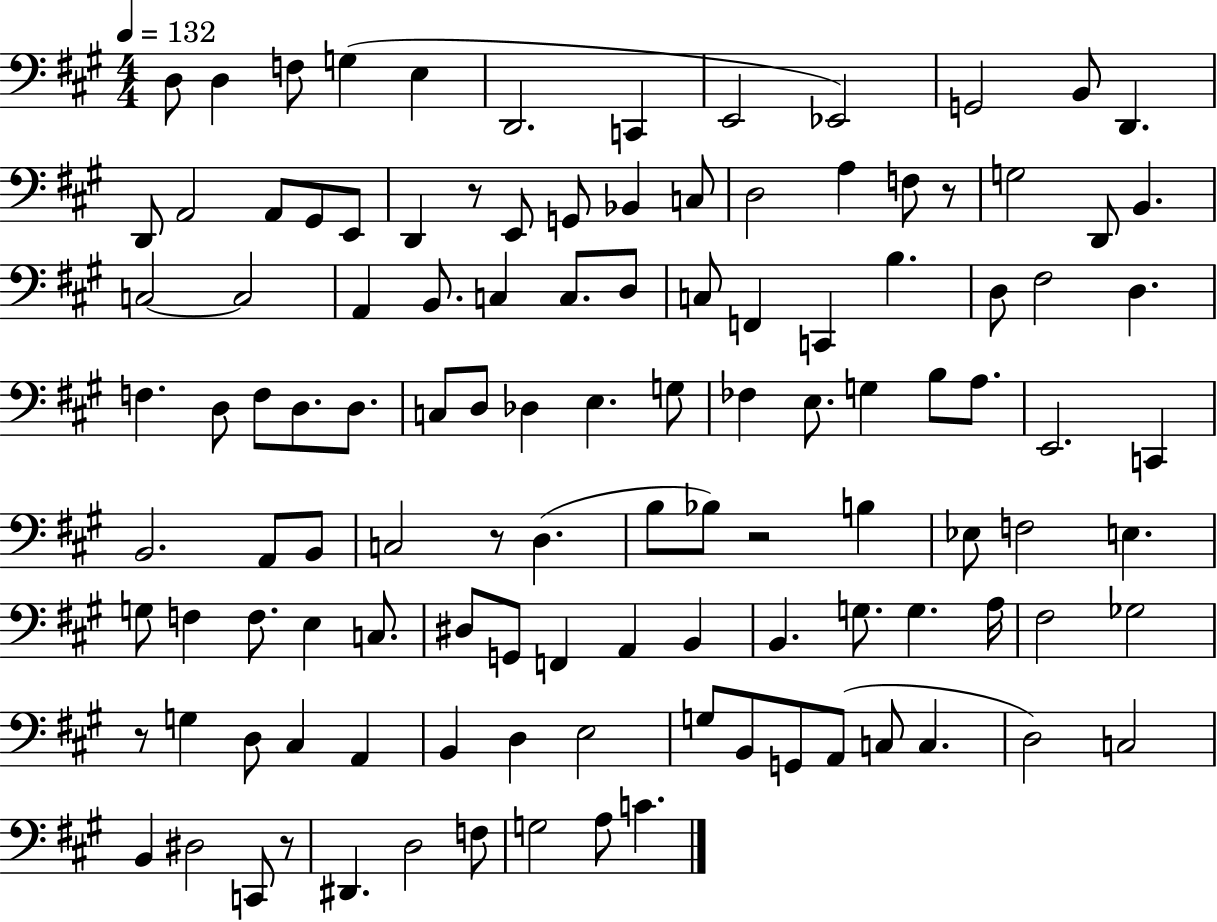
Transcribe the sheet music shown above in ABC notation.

X:1
T:
M:4/4
L:1/8
Q:1/4=132
K:A clef=bass
D, D,2 =F, (=G,2 E,2 | D,,6 =C,,2 | E,,4 _E,,4) | =G,,4 B,, D,,3 |
D,, A,,4 A,, G,, E,, | D,,2 z E,, =G,, _B,,2 =C, | D,4 A,2 =F, z | =G,4 D,, B,,3 |
=C,4- =C,4 | A,,2 B,,3/2 =C,2 =C,3/2 D, | =C, =F,,2 =C,,2 B,3 | D, F,4 D,3 |
=F,3 D, =F, D,3/2 D,3/2 | =C, D, _D,2 E,3 =G, | _F,2 E,3/2 =G,2 B, A,3/2 | E,,6 =C,,2 |
B,,6 A,, B,, | =C,4 z (D,3 | B, _B,) z4 =B,2 | _E, =F,4 =E,3 |
=G, =F,2 =F,3/2 E,2 =C,3/2 | ^D, =G,, =F,,2 A,,2 B,,2 | B,,3 =G,3/2 =G,3 A,/2 | F,4 _G,4 |
z =G,2 D, C,2 A,,2 | B,,2 D,2 E,4 | =G, B,, =G,, (A,, =C, =C,3 | D,4) =C,4 |
B,,2 ^D,4 =C,, z | ^D,,3 =D,4 =F, | =G,4 A, =C3 |]